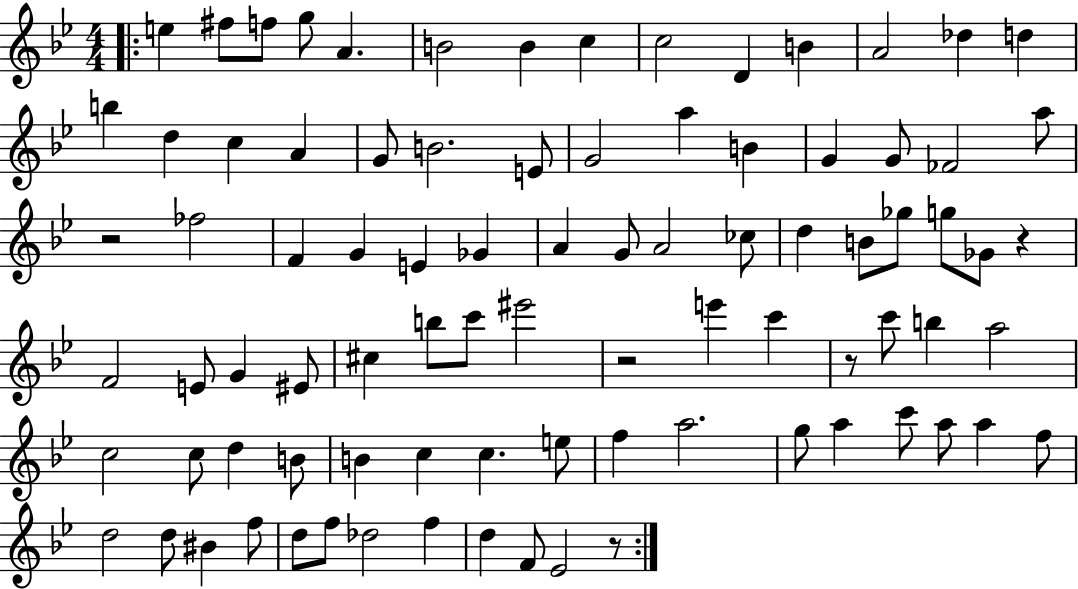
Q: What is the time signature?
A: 4/4